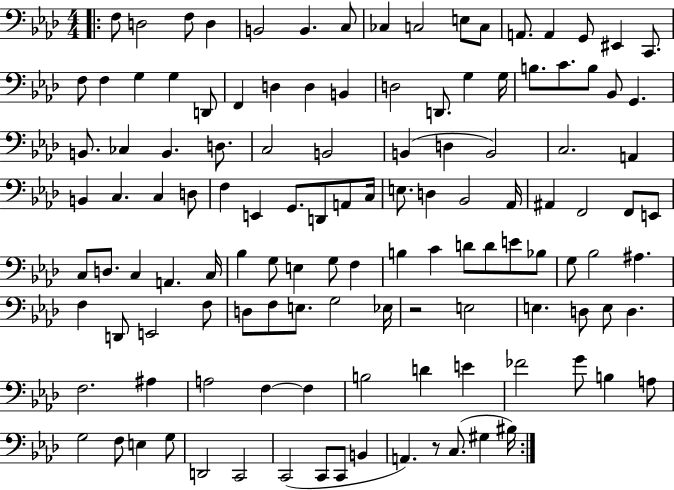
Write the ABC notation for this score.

X:1
T:
M:4/4
L:1/8
K:Ab clef=bass
|: F, =D,4 F, =D,2 | =B,,4 =B,,3 C, | _C,2 =C,4 =E, =C, | =A,,3/2 =A,,2 G,, ^E,,2 C,,3/2 |
F, F,2 G,2 G,2 =D,, | F,,2 =D,2 =D,2 =B,,2 | =D,4 =D,,3/2 G,2 G,/2 | =B,3/2 C3/2 =B, _B,, G,,3 |
=B,,3/2 _C,2 =B,,3 =D,3/2 | C,4 =B,,4 | (=B,,2 =D,2 =B,,4) | C,6 =A,,2 |
=B,,2 C,3 C,2 =D, | F,2 =E,,2 G,,3/2 =D,, =A,, C,/2 | =E,3/2 =D,2 B,,4 A,,/2 | ^A,,2 F,,4 F,, =E,, |
C, =D,3/2 C,2 =A,,3 C,/2 | B,2 G, =E,2 G, F,2 | =B,2 C2 =D =D =E _B, | G, B,4 ^A,3 |
F,2 =D,, =E,,4 F, | =D, F, =E,3/2 G,4 _E,/2 | z4 =E,4 | =E,3 =D, =E, =D,3 |
F,6 ^A,2 | =A,4 F,2- F,2 | =B,4 =D2 =E2 | _F4 G =B,2 =A, |
G,4 F, =E,2 G, | =D,,4 C,,4 | (C,,4 C,, C,, =B,,2 | =A,,3) z (C,3/2 ^G,2 ^B,/2) :|